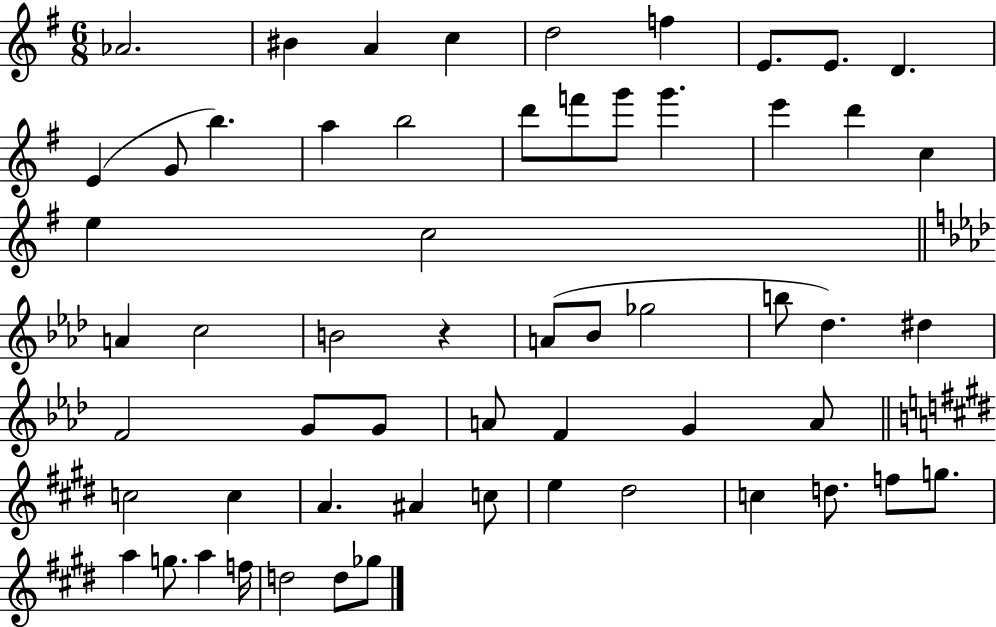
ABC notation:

X:1
T:
M:6/8
L:1/8
K:G
_A6 | ^B2 A2 c2 | d4 =f2 | E3/2 E3/2 D3 |
(E2 G b3) | a2 b4 | d' =f' g' g'3 | e'2 d'2 c2 |
e2 c4 ||
K:Fm
=A2 c4 | =B4 z2 | (=A B _g4 | =b d3) ^d2 |
F4 G G | =A F2 G2 =A ||
K:E
=c4 =c2 | A3 ^A2 =c | e2 d4 | =c2 =d3/2 =f =g3/2 |
a2 =g3/2 a2 =f/2 | =d4 =d _g |]